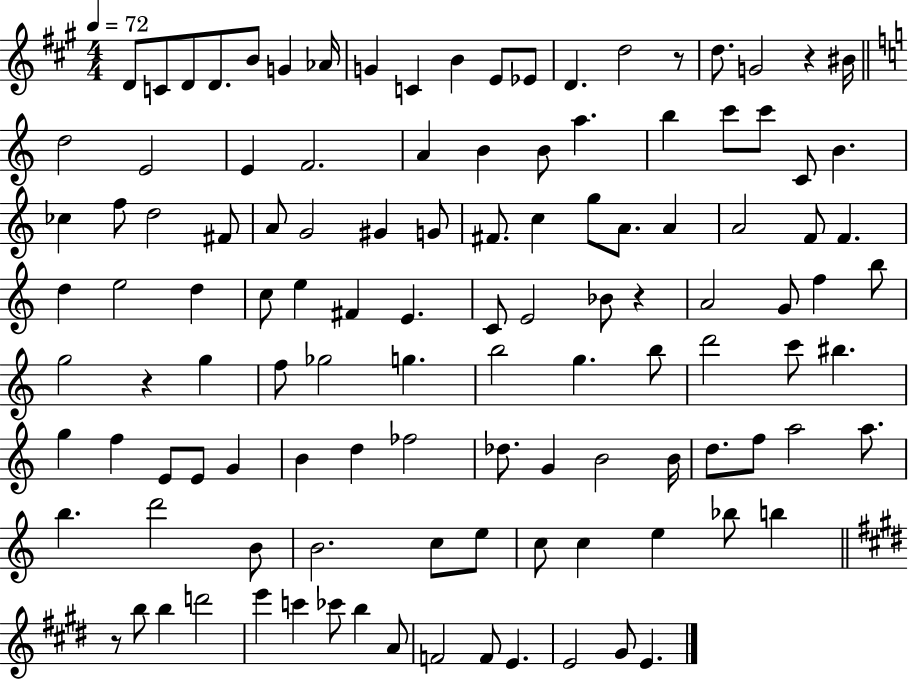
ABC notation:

X:1
T:
M:4/4
L:1/8
Q:1/4=72
K:A
D =C D D3/2 B =G2 _A/2 | =G2 =C2 B2 E _E | D3 d4 z | d3/2 =G4 z2 ^B/2 ||
K:C
d4 E4 | E2 F6 | A2 B2 B a3 | b2 c' c' C B3 |
_c2 f d4 ^F | A G4 ^G2 =G | ^F3/2 c2 g A3/2 A2 | A4 F F3 |
d2 e4 d2 | c e2 ^F2 E3 | C E4 _B z2 | A4 G f2 b |
g4 z2 g2 | f _g4 =g3 | b4 g3 b | d'4 c' ^b3 |
g2 f2 E E G2 | B2 d2 _f4 | _d3/2 G2 B4 B/2 | d3/2 f a4 a3/2 |
b3 d'4 B | B6 c e | c c2 e2 _b =b2 ||
K:E
z b b2 =d'4 | e'2 =c'2 _c' b2 A | =F4 =F E3 | E4 G E3 |]